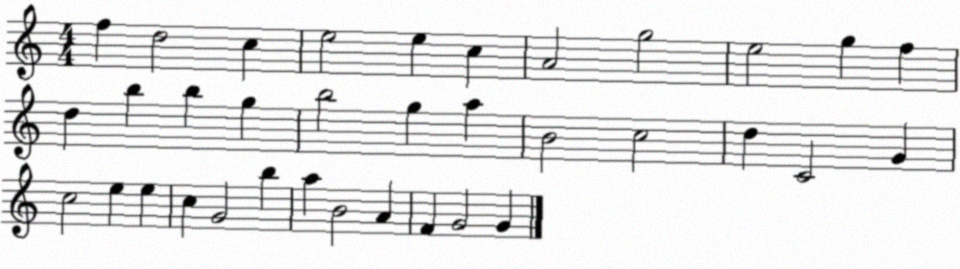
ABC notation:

X:1
T:
M:4/4
L:1/8
K:C
f2 d4 c2 | e4 e2 c2 | A4 g4 | e4 g2 f2 |
d2 b2 b2 g2 | b4 g2 a2 | B4 c4 | d2 C4 G2 |
c4 e2 e2 | c2 G4 b2 | a2 B4 A2 | F2 G4 G2 |]